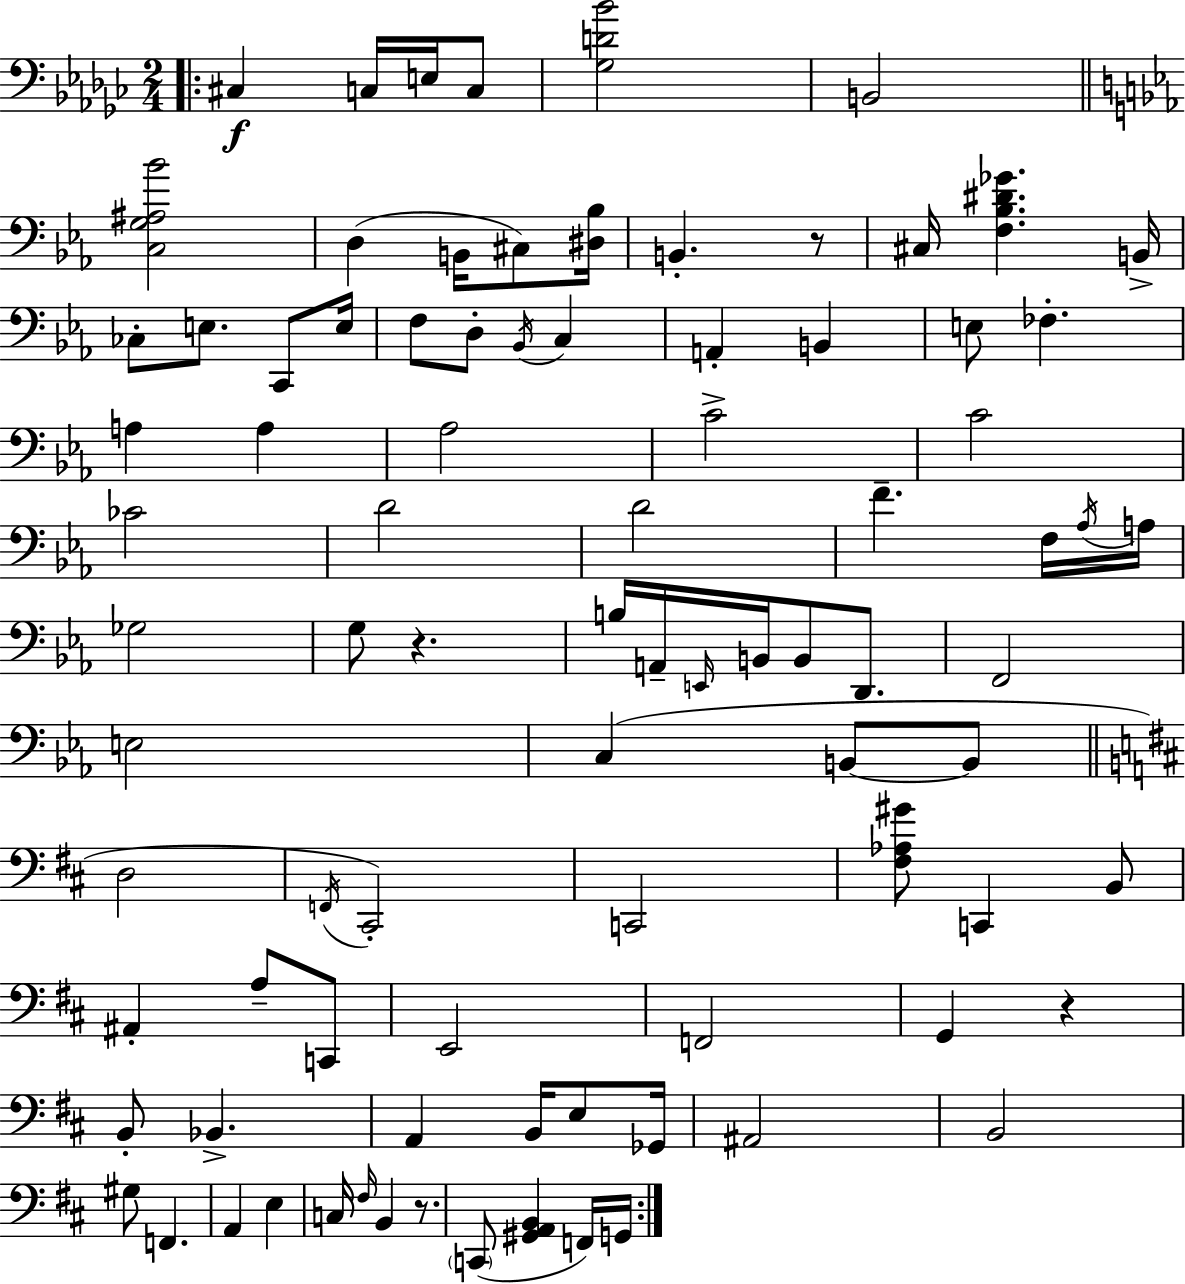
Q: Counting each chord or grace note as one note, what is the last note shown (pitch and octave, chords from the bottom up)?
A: G2